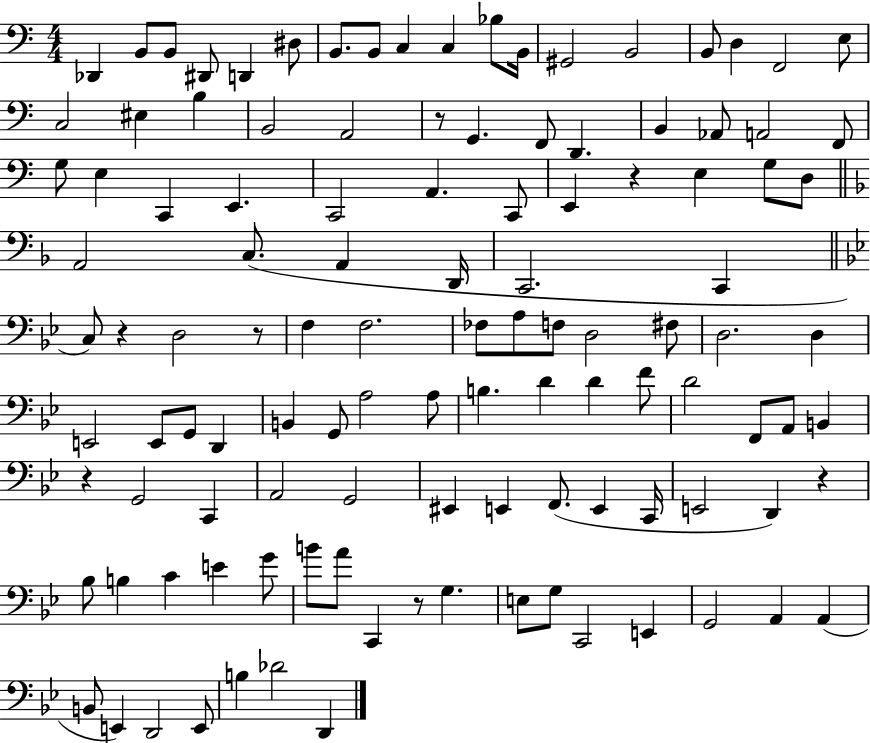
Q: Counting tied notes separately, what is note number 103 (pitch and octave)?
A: E2